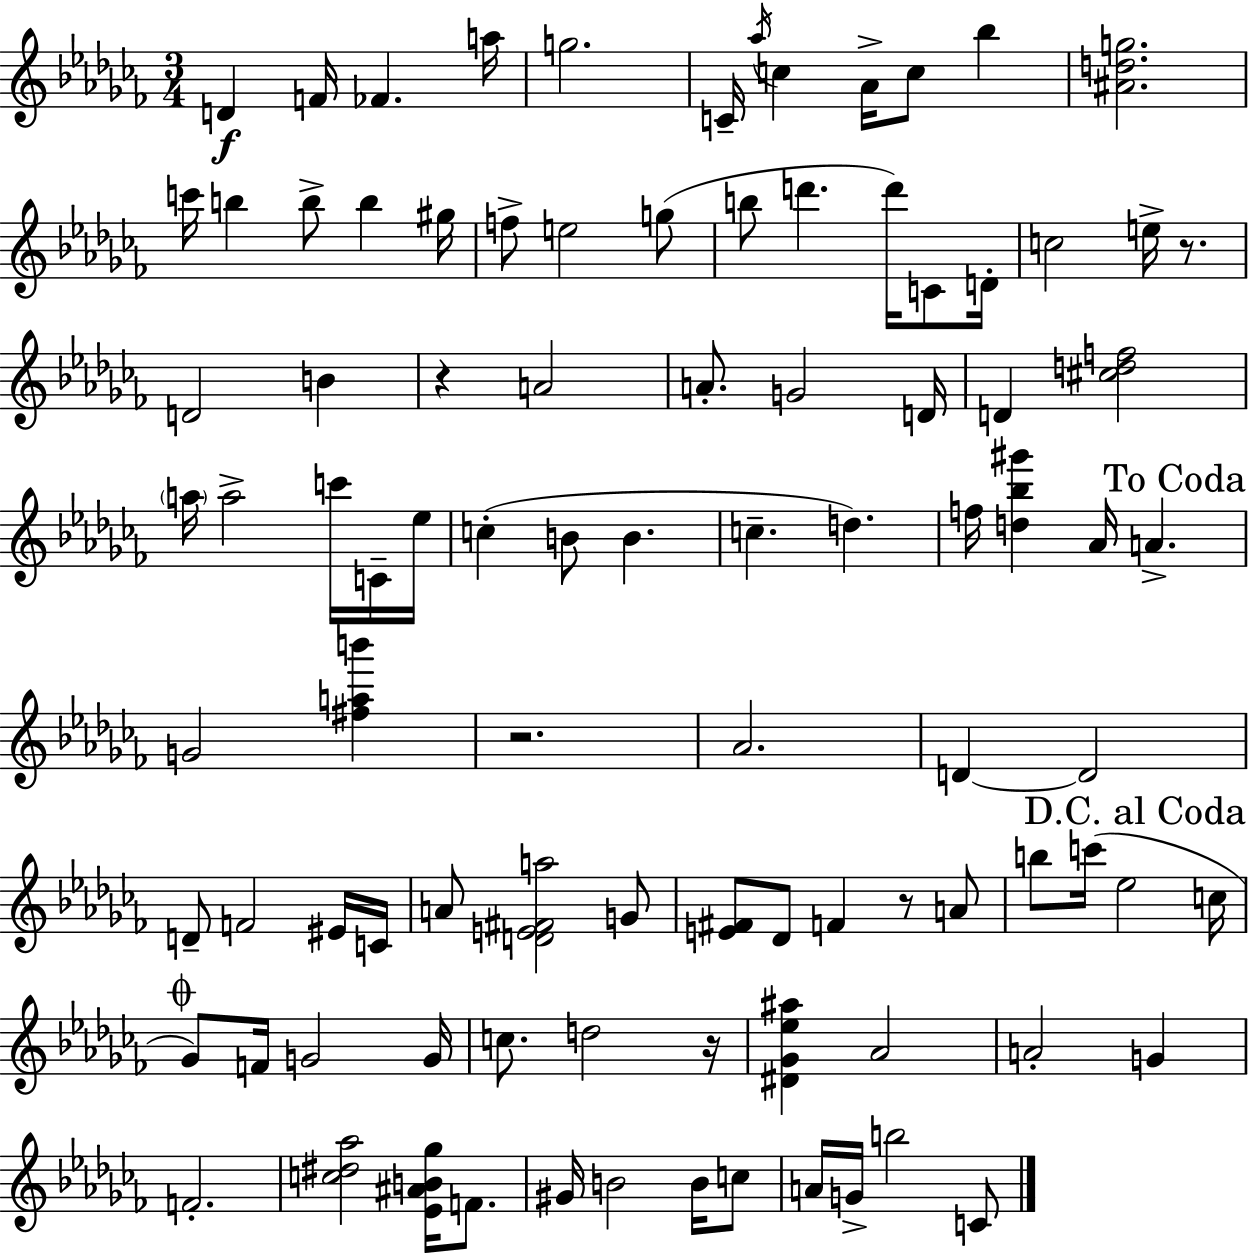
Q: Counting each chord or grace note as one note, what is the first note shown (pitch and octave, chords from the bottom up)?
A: D4